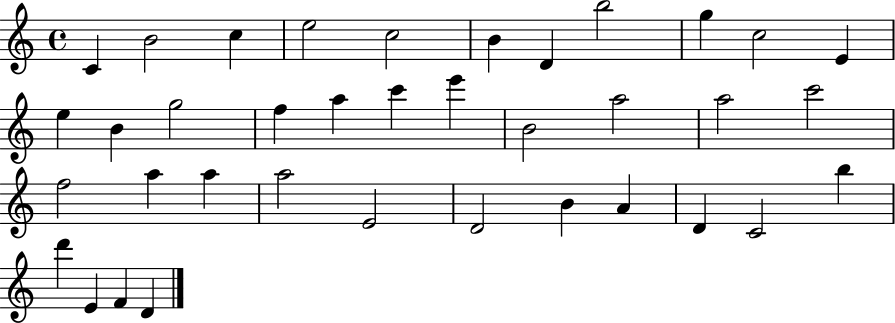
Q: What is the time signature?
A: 4/4